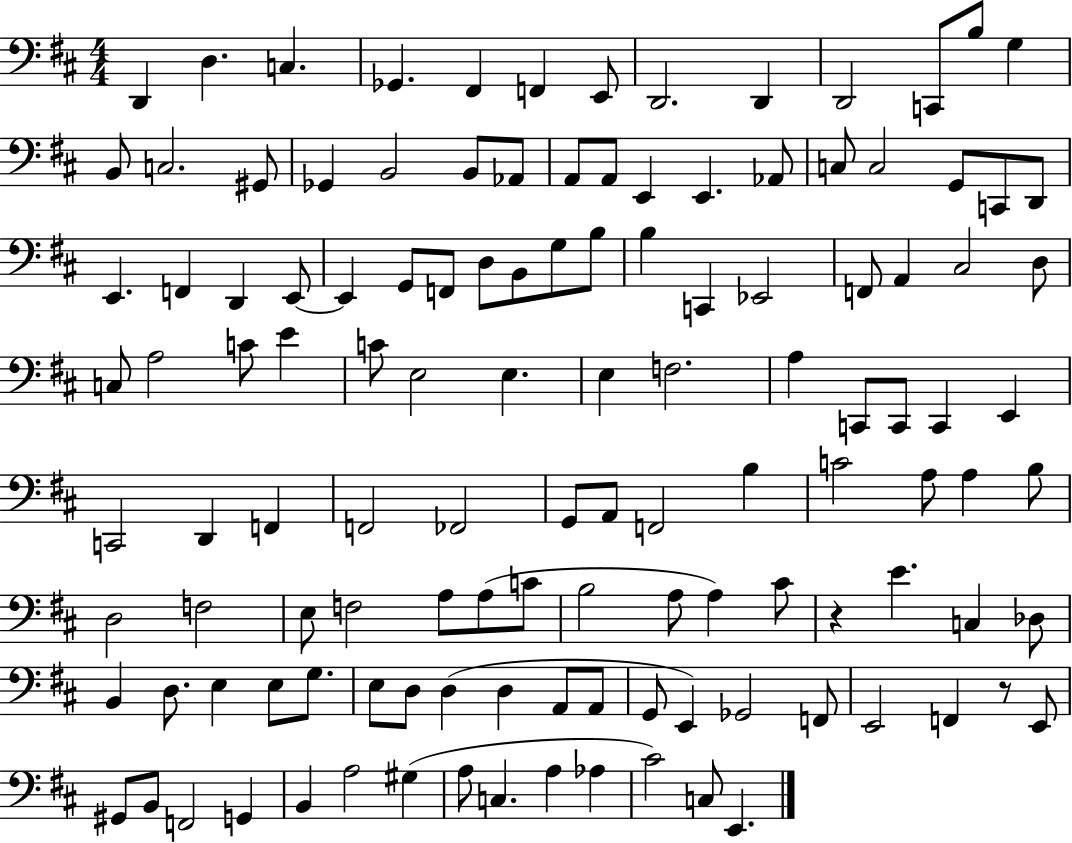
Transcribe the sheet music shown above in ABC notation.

X:1
T:
M:4/4
L:1/8
K:D clef=bass
D,,2 D,3 =C,3 | _G,,3 F,,2 =F,,2 E,, | D,,6 D,,2 | D,,4 =C,, B, G,2 |
B,, =C,6 ^G,, | _G,,2 B,,4 B,, _A,, | A,, A,, E,,2 E,,3 _A,, | =C, =C,4 G,, =C,, D,, |
E,,3 =F,,2 D,,2 E,,- | E,,2 G,, =F,, D, B,, G, B, | B,2 =C,,2 _E,,4 | =F,, A,,2 C,4 D, |
=C, A,4 =C E2 | =C E,4 E,3 | E,2 =F,6 | A,2 =C,, =C,, =C,,2 E,,2 |
=C,,4 D,,2 =F,,2 | =F,,4 _F,,4 | G,, A,, =F,,4 B,2 | =C4 A, A,2 B, |
D,4 =F,4 | E, =F,4 A, (A, =C | B,4 A, A,2) C | z2 E3 =C,2 _D, |
B,,2 D,3/2 E,2 E, G,3/2 | E, D, (D,2 D,2 A,, A,, | G,, E,,2) _G,,4 =F,, | E,,4 =F,,2 z E,, |
^G,, B,, =F,,4 =G,,2 | B,,2 A,4 (^G,2 | A, =C,3 A,2 _A,2 | C4) =C, E,,3 |]